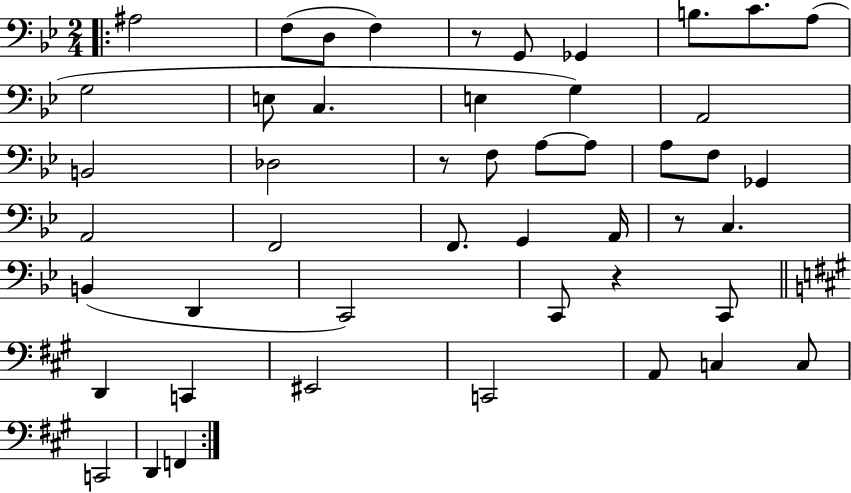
A#3/h F3/e D3/e F3/q R/e G2/e Gb2/q B3/e. C4/e. A3/e G3/h E3/e C3/q. E3/q G3/q A2/h B2/h Db3/h R/e F3/e A3/e A3/e A3/e F3/e Gb2/q A2/h F2/h F2/e. G2/q A2/s R/e C3/q. B2/q D2/q C2/h C2/e R/q C2/e D2/q C2/q E#2/h C2/h A2/e C3/q C3/e C2/h D2/q F2/q